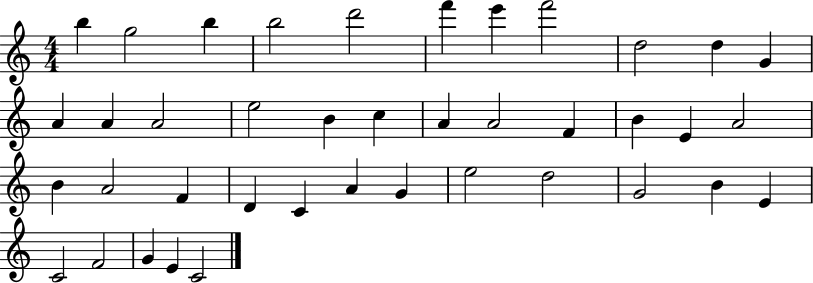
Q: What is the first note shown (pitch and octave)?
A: B5